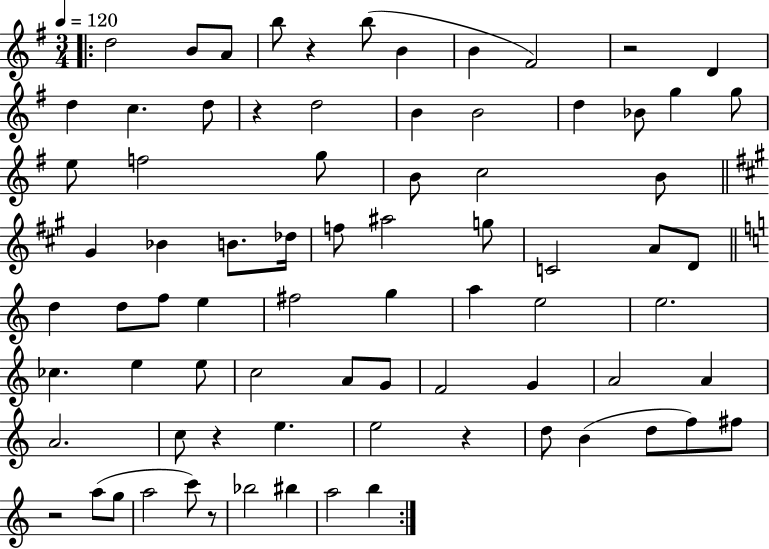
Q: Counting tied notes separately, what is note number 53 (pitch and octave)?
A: A4